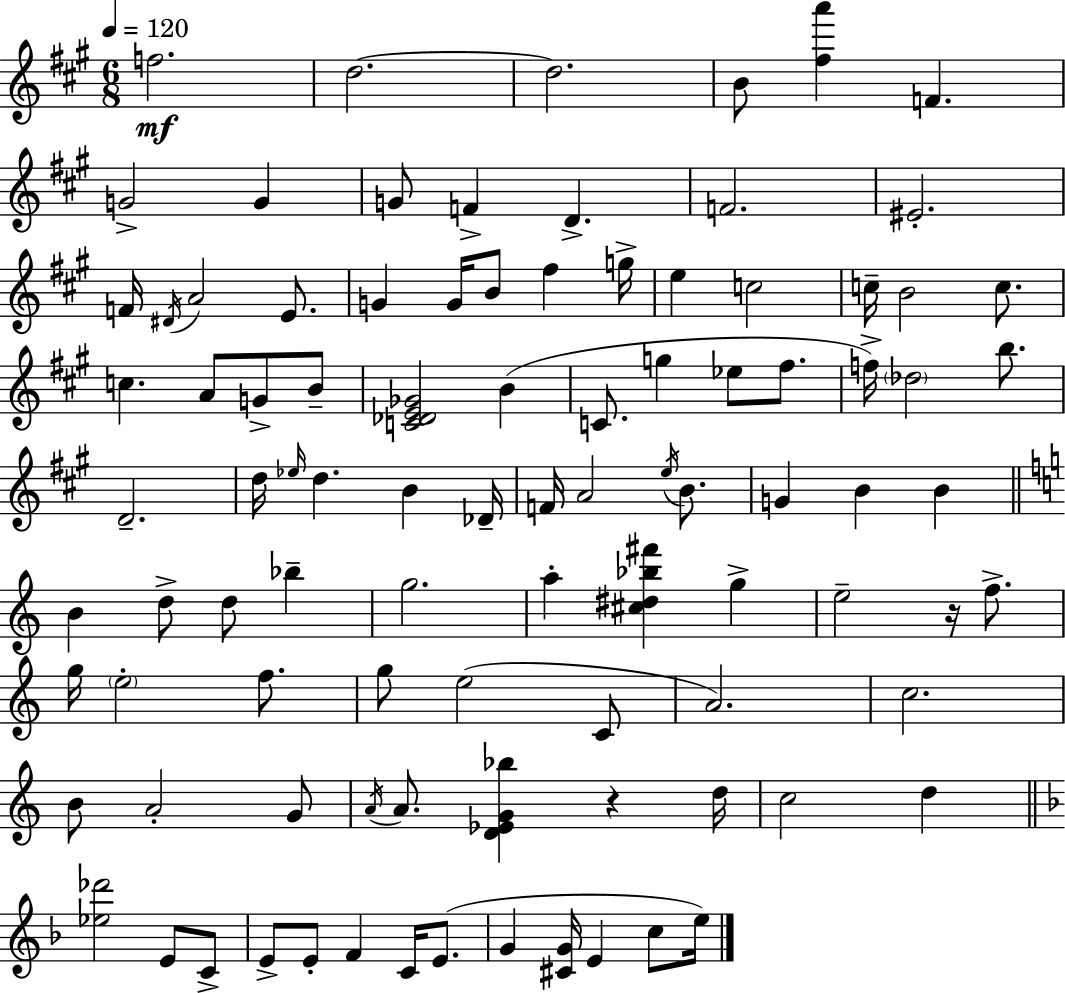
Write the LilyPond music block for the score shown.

{
  \clef treble
  \numericTimeSignature
  \time 6/8
  \key a \major
  \tempo 4 = 120
  f''2.\mf | d''2.~ | d''2. | b'8 <fis'' a'''>4 f'4. | \break g'2-> g'4 | g'8 f'4-> d'4.-> | f'2. | eis'2.-. | \break f'16 \acciaccatura { dis'16 } a'2 e'8. | g'4 g'16 b'8 fis''4 g''16-> | e''4 c''2 | c''16-- b'2 c''8. | \break c''4. a'8 g'8-> b'8-- | <c' des' e' ges'>2 b'4( | c'8. g''4 ees''8 fis''8. | f''16->) \parenthesize des''2 b''8. | \break d'2.-- | d''16 \grace { ees''16 } d''4. b'4 des'16-- | f'16 a'2 \acciaccatura { e''16 } b'8. | g'4 b'4 b'4 | \break \bar "||" \break \key a \minor b'4 d''8-> d''8 bes''4-- | g''2. | a''4-. <cis'' dis'' bes'' fis'''>4 g''4-> | e''2-- r16 f''8.-> | \break g''16 \parenthesize e''2-. f''8. | g''8 e''2( c'8 | a'2.) | c''2. | \break b'8 a'2-. g'8 | \acciaccatura { a'16 } a'8. <d' ees' g' bes''>4 r4 d''16 | c''2 d''4 | \bar "||" \break \key f \major <ees'' des'''>2 e'8 c'8-> | e'8-> e'8-. f'4 c'16 e'8.( | g'4 <cis' g'>16 e'4 c''8 e''16) | \bar "|."
}